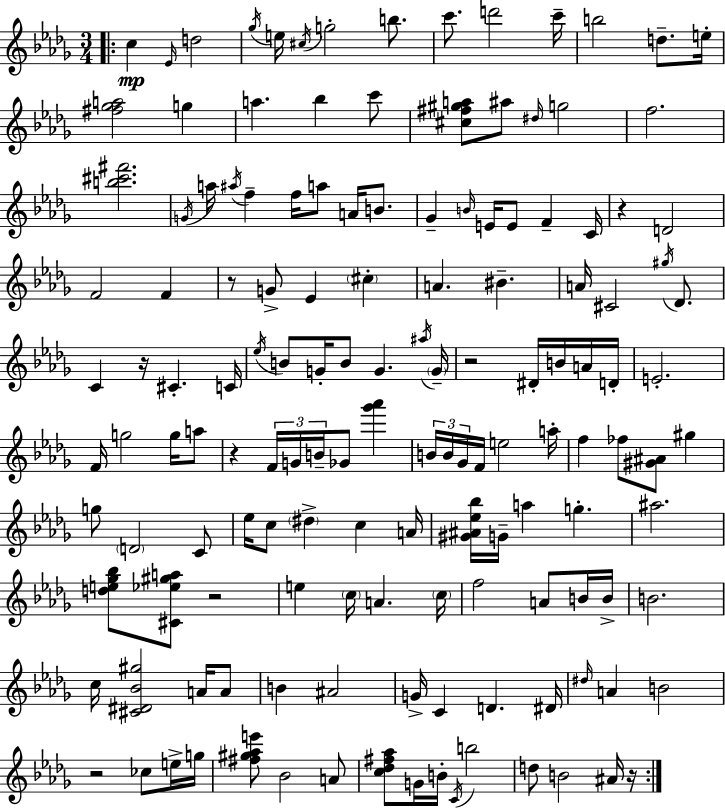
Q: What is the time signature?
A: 3/4